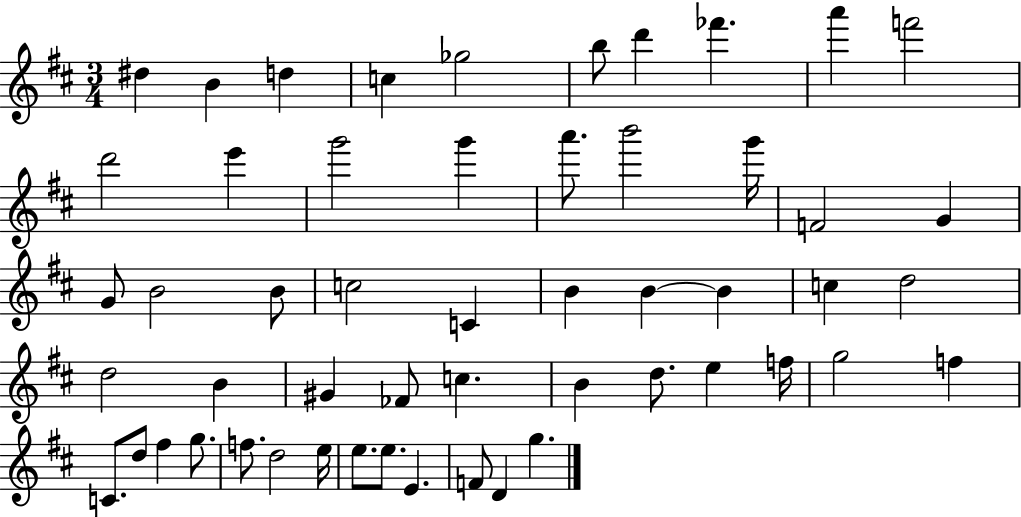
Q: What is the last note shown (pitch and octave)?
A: G5